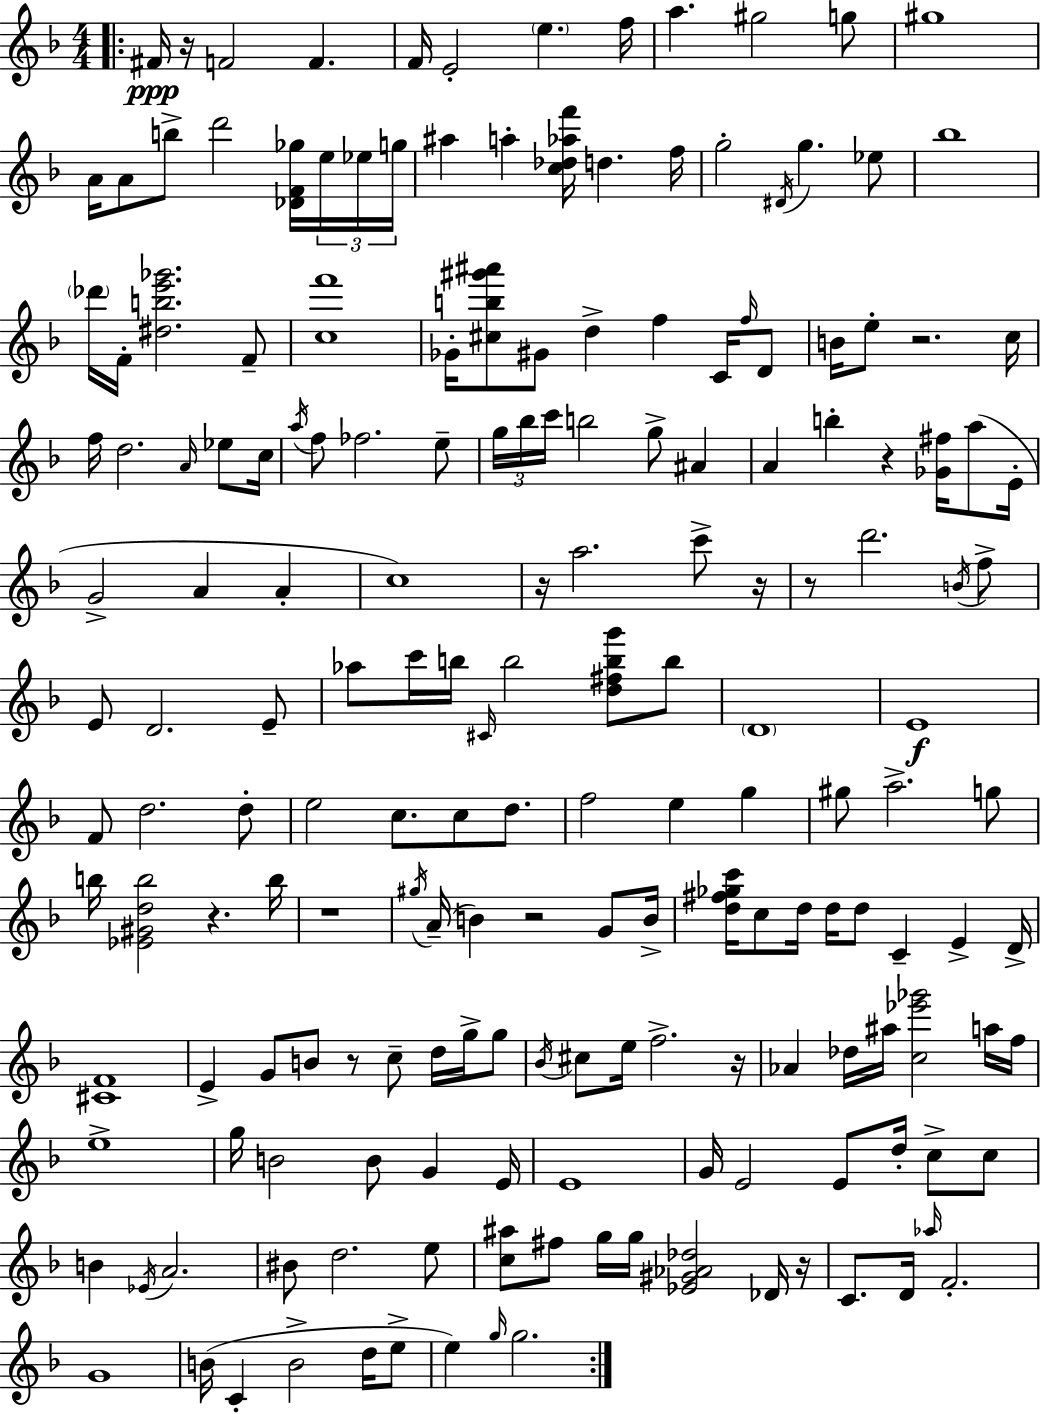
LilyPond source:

{
  \clef treble
  \numericTimeSignature
  \time 4/4
  \key d \minor
  \repeat volta 2 { \bar ".|:" fis'16\ppp r16 f'2 f'4. | f'16 e'2-. \parenthesize e''4. f''16 | a''4. gis''2 g''8 | gis''1 | \break a'16 a'8 b''8-> d'''2 <des' f' ges''>16 \tuplet 3/2 { e''16 ees''16 g''16 } | ais''4 a''4-. <c'' des'' aes'' f'''>16 d''4. f''16 | g''2-. \acciaccatura { dis'16 } g''4. ees''8 | bes''1 | \break \parenthesize des'''16 f'16-. <dis'' b'' e''' ges'''>2. f'8-- | <c'' f'''>1 | ges'16-. <cis'' b'' gis''' ais'''>8 gis'8 d''4-> f''4 c'16 \grace { f''16 } d'8 | b'16 e''8-. r2. c''16 | \break f''16 d''2. \grace { a'16 } ees''8 c''16 | \acciaccatura { a''16 } f''8 fes''2. e''8-- | \tuplet 3/2 { g''16 bes''16 c'''16 } b''2 g''8-> ais'4 | a'4 b''4-. r4 <ges' fis''>16 a''8( e'16-. | \break g'2-> a'4 a'4-. | c''1) | r16 a''2. c'''8-> r16 | r8 d'''2. \acciaccatura { b'16 } f''8-> | \break e'8 d'2. e'8-- | aes''8 c'''16 b''16 \grace { cis'16 } b''2 <d'' fis'' b'' g'''>8 b''8 | \parenthesize d'1 | e'1\f | \break f'8 d''2. d''8-. | e''2 c''8. c''8 d''8. | f''2 e''4 g''4 | gis''8 a''2.-> g''8 | \break b''16 <ees' gis' d'' b''>2 r4. b''16 | r1 | \acciaccatura { gis''16 }( a'16-- b'4) r2 g'8 b'16-> | <d'' fis'' ges'' c'''>16 c''8 d''16 d''16 d''8 c'4-- e'4-> d'16-> | \break <cis' f'>1 | e'4-> g'8 b'8 r8 c''8-- d''16 g''16-> g''8 | \acciaccatura { bes'16 } cis''8 e''16 f''2.-> r16 | aes'4 des''16 ais''16 <c'' ees''' ges'''>2 a''16 f''16 | \break e''1-> | g''16 b'2 b'8 g'4 e'16 | e'1 | g'16 e'2 e'8 d''16-. c''8-> c''8 | \break b'4 \acciaccatura { ees'16 } a'2. | bis'8 d''2. e''8 | <c'' ais''>8 fis''8 g''16 g''16 <ees' gis' aes' des''>2 des'16 r16 | c'8. d'16 \grace { aes''16 } f'2.-. | \break g'1 | b'16( c'4-. b'2-> d''16 e''8-> | e''4) \grace { g''16 } g''2. | }
}